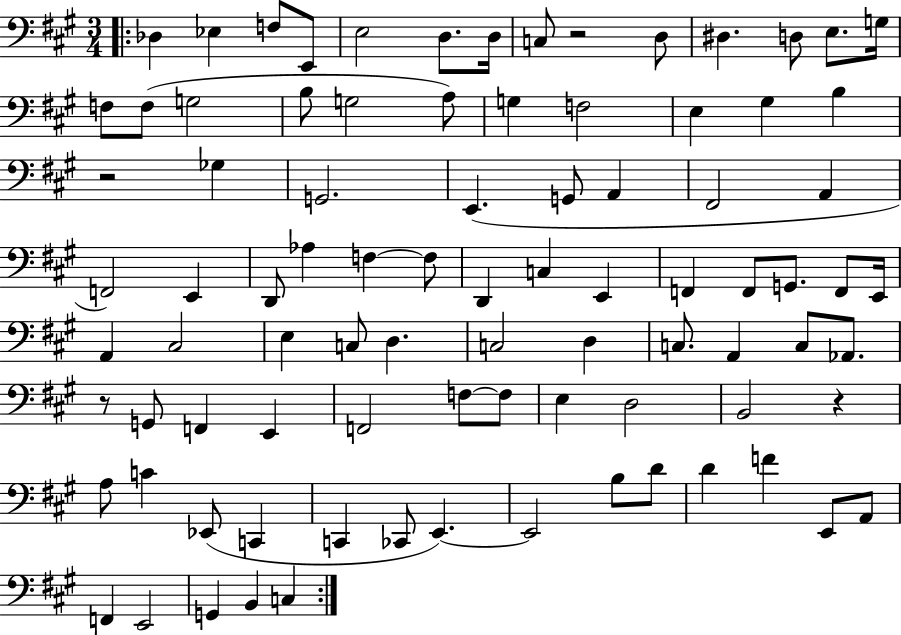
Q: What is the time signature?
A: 3/4